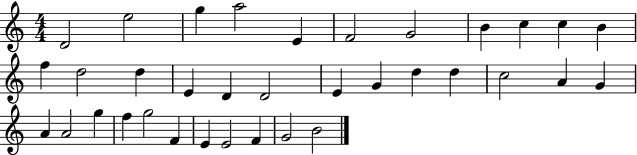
D4/h E5/h G5/q A5/h E4/q F4/h G4/h B4/q C5/q C5/q B4/q F5/q D5/h D5/q E4/q D4/q D4/h E4/q G4/q D5/q D5/q C5/h A4/q G4/q A4/q A4/h G5/q F5/q G5/h F4/q E4/q E4/h F4/q G4/h B4/h